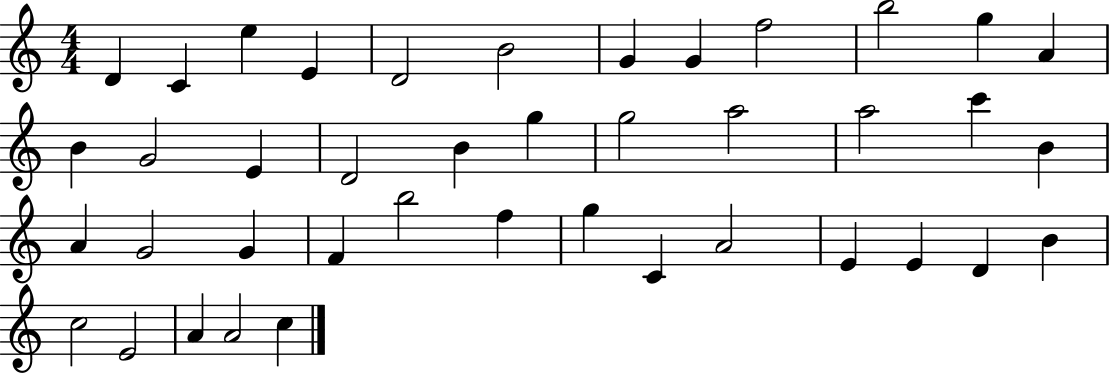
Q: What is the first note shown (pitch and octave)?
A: D4